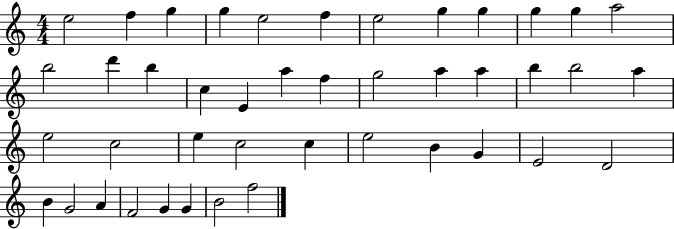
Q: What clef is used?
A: treble